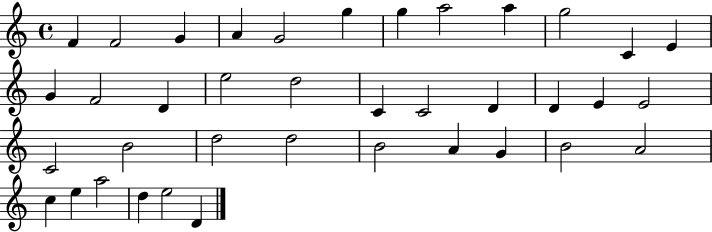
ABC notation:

X:1
T:
M:C
L:1/8
K:C
F2 F4 G2 | A2 G4 g2 | g2 a4 a2 | g4 C2 E2 |
G2 F4 D2 | e4 d4 | C2 C4 D2 | D2 E2 E4 |
C4 B4 | d4 d4 | B4 A2 G2 | B4 A4 |
c2 e2 a4 | d2 e4 D2 |]